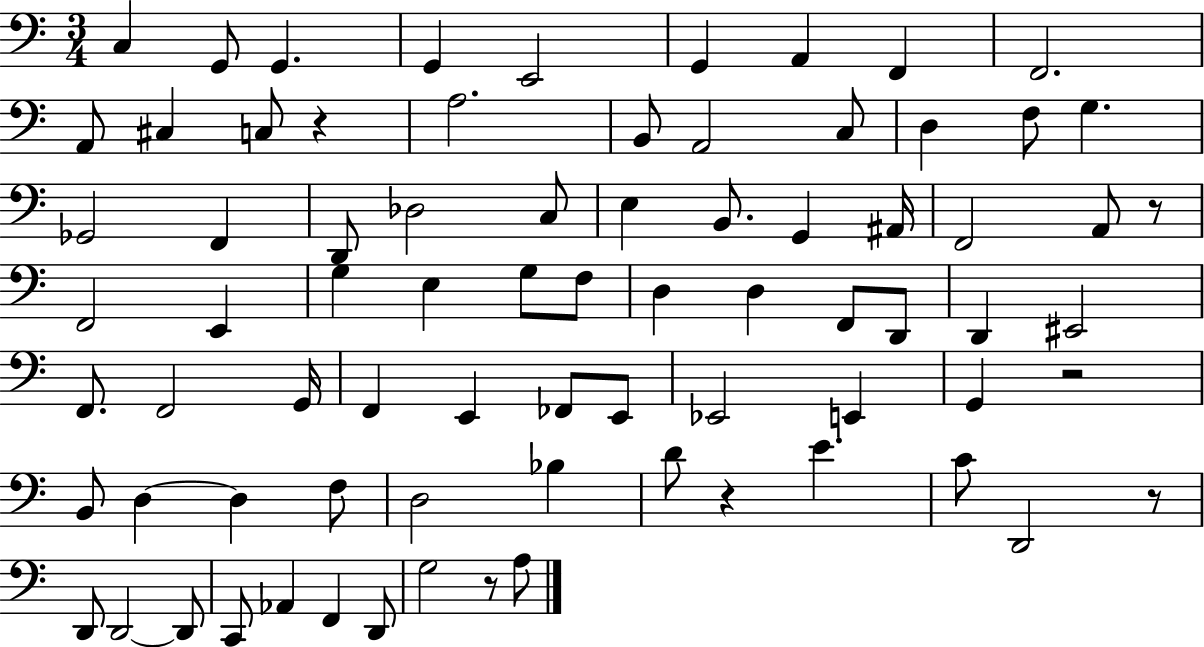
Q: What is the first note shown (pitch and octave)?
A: C3